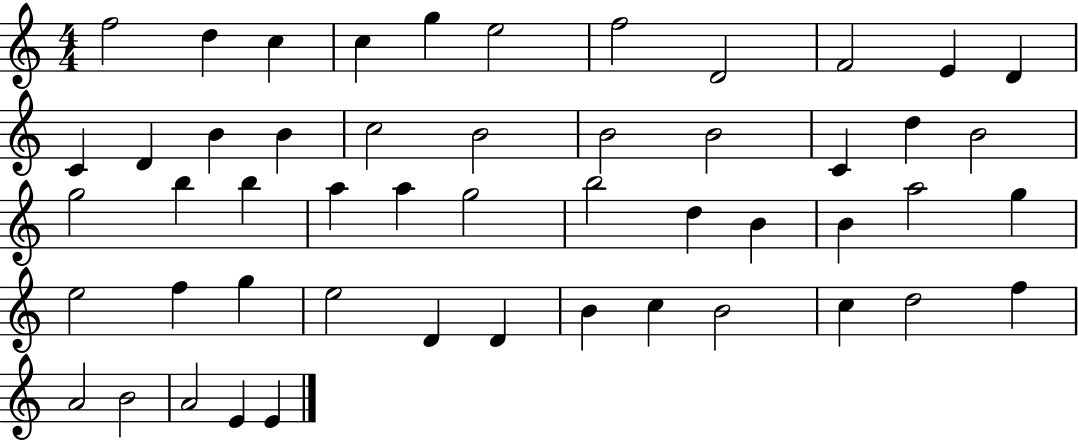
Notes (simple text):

F5/h D5/q C5/q C5/q G5/q E5/h F5/h D4/h F4/h E4/q D4/q C4/q D4/q B4/q B4/q C5/h B4/h B4/h B4/h C4/q D5/q B4/h G5/h B5/q B5/q A5/q A5/q G5/h B5/h D5/q B4/q B4/q A5/h G5/q E5/h F5/q G5/q E5/h D4/q D4/q B4/q C5/q B4/h C5/q D5/h F5/q A4/h B4/h A4/h E4/q E4/q